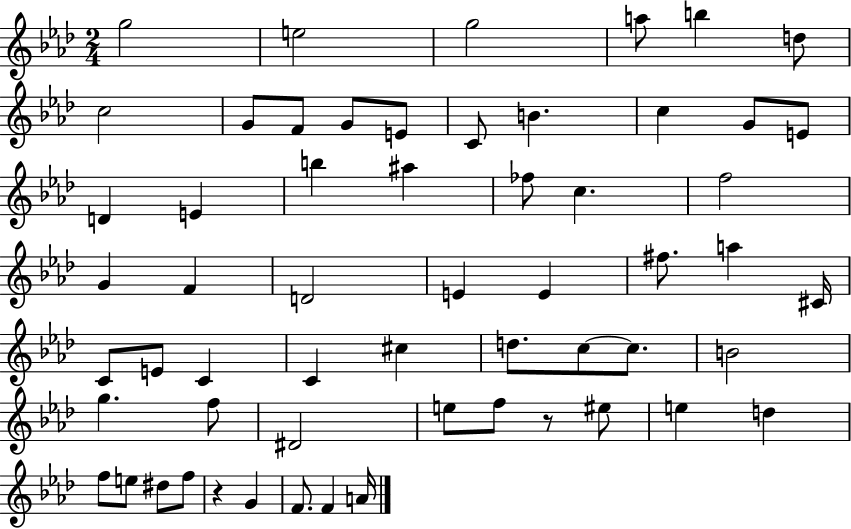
{
  \clef treble
  \numericTimeSignature
  \time 2/4
  \key aes \major
  g''2 | e''2 | g''2 | a''8 b''4 d''8 | \break c''2 | g'8 f'8 g'8 e'8 | c'8 b'4. | c''4 g'8 e'8 | \break d'4 e'4 | b''4 ais''4 | fes''8 c''4. | f''2 | \break g'4 f'4 | d'2 | e'4 e'4 | fis''8. a''4 cis'16 | \break c'8 e'8 c'4 | c'4 cis''4 | d''8. c''8~ c''8. | b'2 | \break g''4. f''8 | dis'2 | e''8 f''8 r8 eis''8 | e''4 d''4 | \break f''8 e''8 dis''8 f''8 | r4 g'4 | f'8. f'4 a'16 | \bar "|."
}